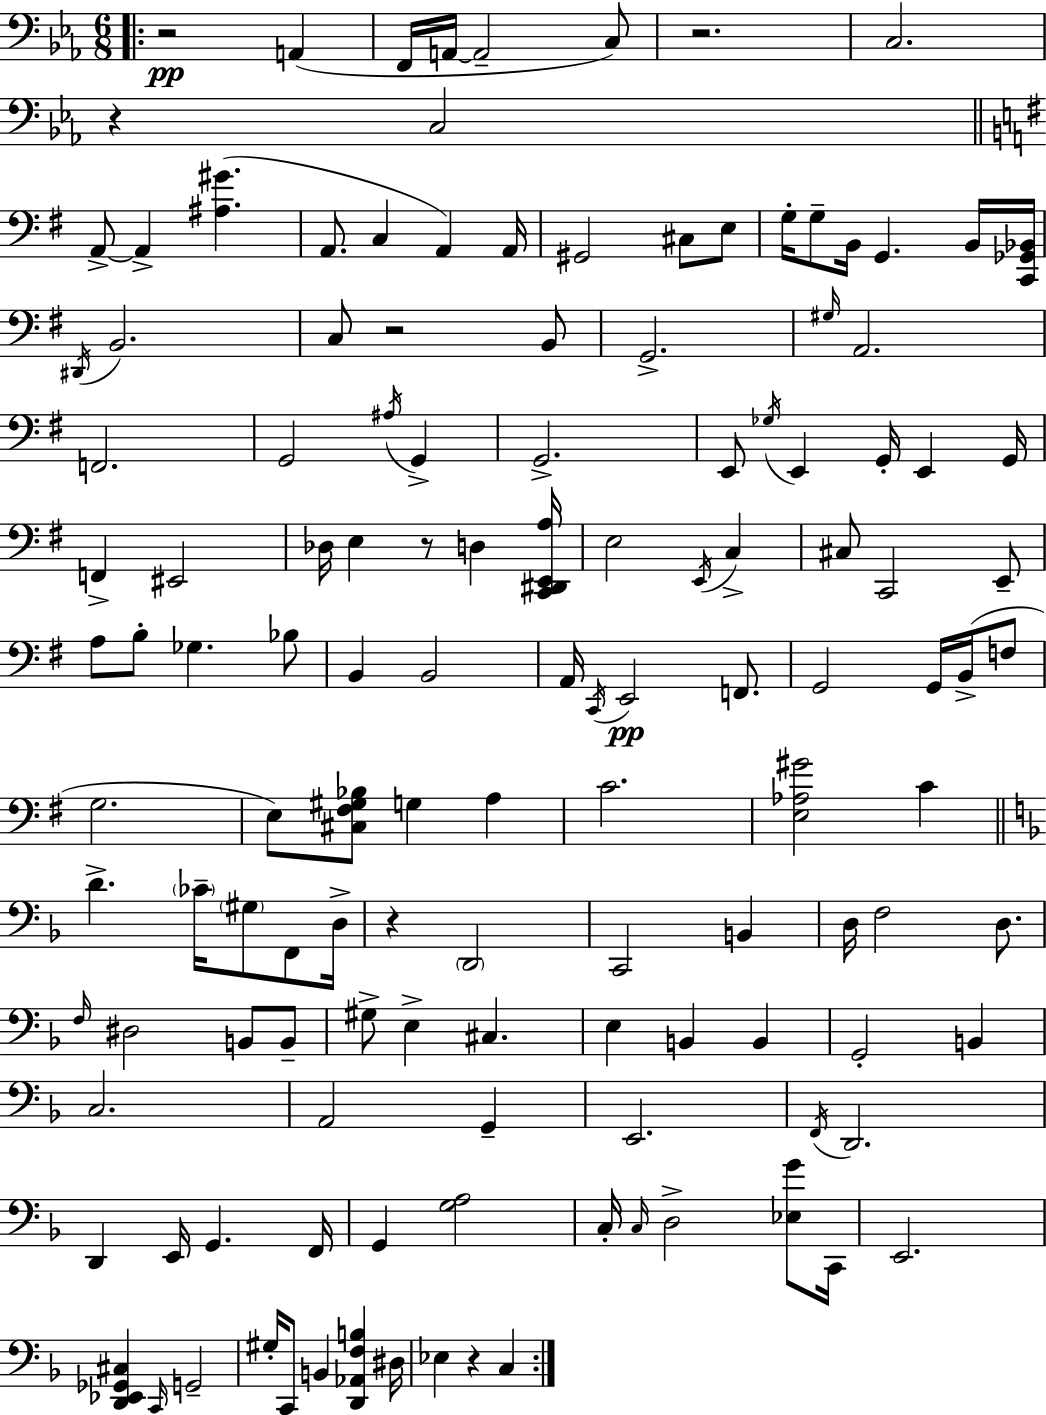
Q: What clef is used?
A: bass